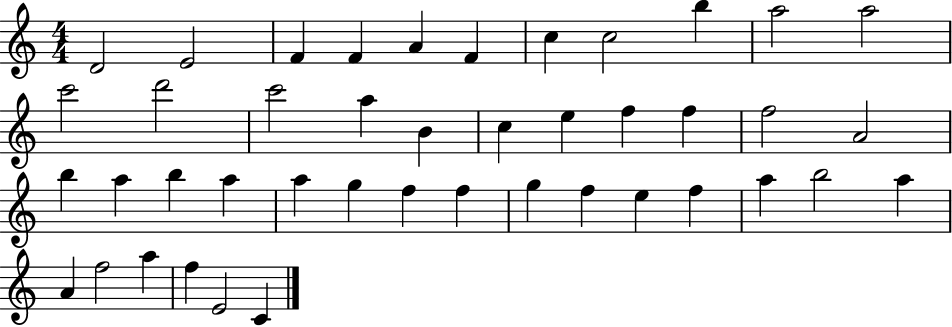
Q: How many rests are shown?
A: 0